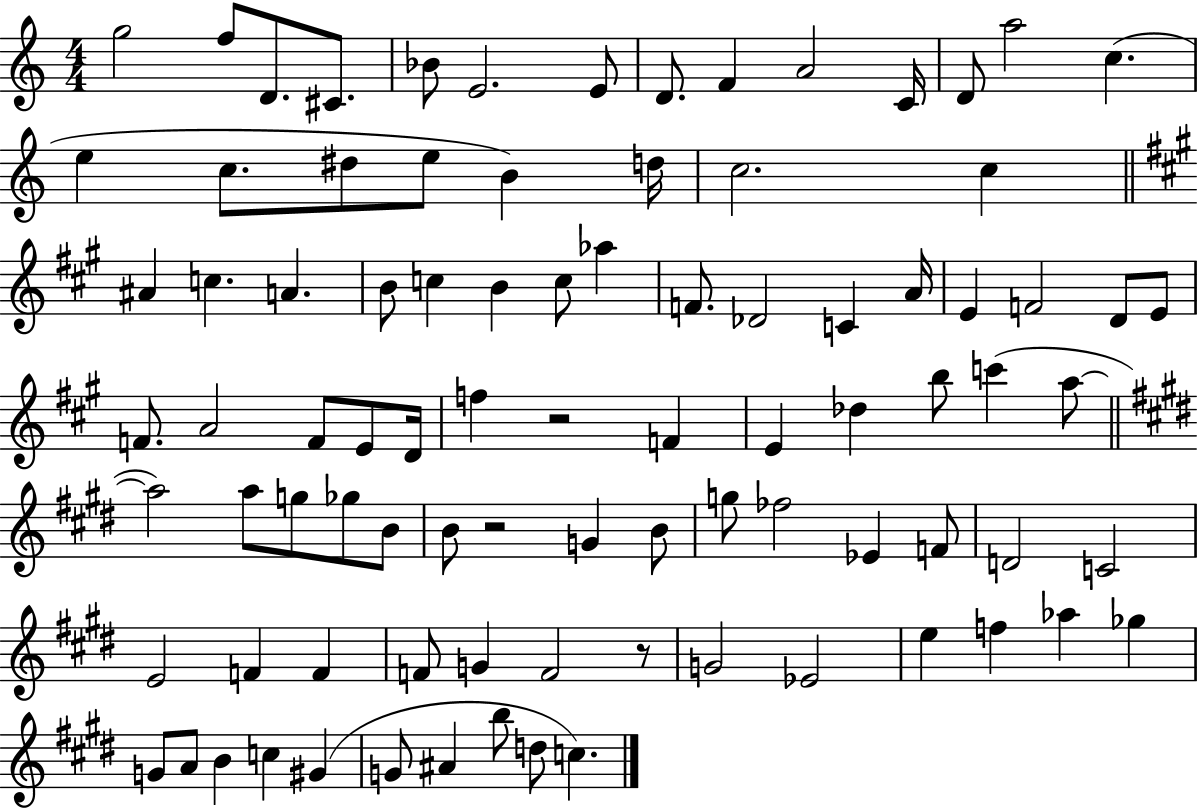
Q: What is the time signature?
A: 4/4